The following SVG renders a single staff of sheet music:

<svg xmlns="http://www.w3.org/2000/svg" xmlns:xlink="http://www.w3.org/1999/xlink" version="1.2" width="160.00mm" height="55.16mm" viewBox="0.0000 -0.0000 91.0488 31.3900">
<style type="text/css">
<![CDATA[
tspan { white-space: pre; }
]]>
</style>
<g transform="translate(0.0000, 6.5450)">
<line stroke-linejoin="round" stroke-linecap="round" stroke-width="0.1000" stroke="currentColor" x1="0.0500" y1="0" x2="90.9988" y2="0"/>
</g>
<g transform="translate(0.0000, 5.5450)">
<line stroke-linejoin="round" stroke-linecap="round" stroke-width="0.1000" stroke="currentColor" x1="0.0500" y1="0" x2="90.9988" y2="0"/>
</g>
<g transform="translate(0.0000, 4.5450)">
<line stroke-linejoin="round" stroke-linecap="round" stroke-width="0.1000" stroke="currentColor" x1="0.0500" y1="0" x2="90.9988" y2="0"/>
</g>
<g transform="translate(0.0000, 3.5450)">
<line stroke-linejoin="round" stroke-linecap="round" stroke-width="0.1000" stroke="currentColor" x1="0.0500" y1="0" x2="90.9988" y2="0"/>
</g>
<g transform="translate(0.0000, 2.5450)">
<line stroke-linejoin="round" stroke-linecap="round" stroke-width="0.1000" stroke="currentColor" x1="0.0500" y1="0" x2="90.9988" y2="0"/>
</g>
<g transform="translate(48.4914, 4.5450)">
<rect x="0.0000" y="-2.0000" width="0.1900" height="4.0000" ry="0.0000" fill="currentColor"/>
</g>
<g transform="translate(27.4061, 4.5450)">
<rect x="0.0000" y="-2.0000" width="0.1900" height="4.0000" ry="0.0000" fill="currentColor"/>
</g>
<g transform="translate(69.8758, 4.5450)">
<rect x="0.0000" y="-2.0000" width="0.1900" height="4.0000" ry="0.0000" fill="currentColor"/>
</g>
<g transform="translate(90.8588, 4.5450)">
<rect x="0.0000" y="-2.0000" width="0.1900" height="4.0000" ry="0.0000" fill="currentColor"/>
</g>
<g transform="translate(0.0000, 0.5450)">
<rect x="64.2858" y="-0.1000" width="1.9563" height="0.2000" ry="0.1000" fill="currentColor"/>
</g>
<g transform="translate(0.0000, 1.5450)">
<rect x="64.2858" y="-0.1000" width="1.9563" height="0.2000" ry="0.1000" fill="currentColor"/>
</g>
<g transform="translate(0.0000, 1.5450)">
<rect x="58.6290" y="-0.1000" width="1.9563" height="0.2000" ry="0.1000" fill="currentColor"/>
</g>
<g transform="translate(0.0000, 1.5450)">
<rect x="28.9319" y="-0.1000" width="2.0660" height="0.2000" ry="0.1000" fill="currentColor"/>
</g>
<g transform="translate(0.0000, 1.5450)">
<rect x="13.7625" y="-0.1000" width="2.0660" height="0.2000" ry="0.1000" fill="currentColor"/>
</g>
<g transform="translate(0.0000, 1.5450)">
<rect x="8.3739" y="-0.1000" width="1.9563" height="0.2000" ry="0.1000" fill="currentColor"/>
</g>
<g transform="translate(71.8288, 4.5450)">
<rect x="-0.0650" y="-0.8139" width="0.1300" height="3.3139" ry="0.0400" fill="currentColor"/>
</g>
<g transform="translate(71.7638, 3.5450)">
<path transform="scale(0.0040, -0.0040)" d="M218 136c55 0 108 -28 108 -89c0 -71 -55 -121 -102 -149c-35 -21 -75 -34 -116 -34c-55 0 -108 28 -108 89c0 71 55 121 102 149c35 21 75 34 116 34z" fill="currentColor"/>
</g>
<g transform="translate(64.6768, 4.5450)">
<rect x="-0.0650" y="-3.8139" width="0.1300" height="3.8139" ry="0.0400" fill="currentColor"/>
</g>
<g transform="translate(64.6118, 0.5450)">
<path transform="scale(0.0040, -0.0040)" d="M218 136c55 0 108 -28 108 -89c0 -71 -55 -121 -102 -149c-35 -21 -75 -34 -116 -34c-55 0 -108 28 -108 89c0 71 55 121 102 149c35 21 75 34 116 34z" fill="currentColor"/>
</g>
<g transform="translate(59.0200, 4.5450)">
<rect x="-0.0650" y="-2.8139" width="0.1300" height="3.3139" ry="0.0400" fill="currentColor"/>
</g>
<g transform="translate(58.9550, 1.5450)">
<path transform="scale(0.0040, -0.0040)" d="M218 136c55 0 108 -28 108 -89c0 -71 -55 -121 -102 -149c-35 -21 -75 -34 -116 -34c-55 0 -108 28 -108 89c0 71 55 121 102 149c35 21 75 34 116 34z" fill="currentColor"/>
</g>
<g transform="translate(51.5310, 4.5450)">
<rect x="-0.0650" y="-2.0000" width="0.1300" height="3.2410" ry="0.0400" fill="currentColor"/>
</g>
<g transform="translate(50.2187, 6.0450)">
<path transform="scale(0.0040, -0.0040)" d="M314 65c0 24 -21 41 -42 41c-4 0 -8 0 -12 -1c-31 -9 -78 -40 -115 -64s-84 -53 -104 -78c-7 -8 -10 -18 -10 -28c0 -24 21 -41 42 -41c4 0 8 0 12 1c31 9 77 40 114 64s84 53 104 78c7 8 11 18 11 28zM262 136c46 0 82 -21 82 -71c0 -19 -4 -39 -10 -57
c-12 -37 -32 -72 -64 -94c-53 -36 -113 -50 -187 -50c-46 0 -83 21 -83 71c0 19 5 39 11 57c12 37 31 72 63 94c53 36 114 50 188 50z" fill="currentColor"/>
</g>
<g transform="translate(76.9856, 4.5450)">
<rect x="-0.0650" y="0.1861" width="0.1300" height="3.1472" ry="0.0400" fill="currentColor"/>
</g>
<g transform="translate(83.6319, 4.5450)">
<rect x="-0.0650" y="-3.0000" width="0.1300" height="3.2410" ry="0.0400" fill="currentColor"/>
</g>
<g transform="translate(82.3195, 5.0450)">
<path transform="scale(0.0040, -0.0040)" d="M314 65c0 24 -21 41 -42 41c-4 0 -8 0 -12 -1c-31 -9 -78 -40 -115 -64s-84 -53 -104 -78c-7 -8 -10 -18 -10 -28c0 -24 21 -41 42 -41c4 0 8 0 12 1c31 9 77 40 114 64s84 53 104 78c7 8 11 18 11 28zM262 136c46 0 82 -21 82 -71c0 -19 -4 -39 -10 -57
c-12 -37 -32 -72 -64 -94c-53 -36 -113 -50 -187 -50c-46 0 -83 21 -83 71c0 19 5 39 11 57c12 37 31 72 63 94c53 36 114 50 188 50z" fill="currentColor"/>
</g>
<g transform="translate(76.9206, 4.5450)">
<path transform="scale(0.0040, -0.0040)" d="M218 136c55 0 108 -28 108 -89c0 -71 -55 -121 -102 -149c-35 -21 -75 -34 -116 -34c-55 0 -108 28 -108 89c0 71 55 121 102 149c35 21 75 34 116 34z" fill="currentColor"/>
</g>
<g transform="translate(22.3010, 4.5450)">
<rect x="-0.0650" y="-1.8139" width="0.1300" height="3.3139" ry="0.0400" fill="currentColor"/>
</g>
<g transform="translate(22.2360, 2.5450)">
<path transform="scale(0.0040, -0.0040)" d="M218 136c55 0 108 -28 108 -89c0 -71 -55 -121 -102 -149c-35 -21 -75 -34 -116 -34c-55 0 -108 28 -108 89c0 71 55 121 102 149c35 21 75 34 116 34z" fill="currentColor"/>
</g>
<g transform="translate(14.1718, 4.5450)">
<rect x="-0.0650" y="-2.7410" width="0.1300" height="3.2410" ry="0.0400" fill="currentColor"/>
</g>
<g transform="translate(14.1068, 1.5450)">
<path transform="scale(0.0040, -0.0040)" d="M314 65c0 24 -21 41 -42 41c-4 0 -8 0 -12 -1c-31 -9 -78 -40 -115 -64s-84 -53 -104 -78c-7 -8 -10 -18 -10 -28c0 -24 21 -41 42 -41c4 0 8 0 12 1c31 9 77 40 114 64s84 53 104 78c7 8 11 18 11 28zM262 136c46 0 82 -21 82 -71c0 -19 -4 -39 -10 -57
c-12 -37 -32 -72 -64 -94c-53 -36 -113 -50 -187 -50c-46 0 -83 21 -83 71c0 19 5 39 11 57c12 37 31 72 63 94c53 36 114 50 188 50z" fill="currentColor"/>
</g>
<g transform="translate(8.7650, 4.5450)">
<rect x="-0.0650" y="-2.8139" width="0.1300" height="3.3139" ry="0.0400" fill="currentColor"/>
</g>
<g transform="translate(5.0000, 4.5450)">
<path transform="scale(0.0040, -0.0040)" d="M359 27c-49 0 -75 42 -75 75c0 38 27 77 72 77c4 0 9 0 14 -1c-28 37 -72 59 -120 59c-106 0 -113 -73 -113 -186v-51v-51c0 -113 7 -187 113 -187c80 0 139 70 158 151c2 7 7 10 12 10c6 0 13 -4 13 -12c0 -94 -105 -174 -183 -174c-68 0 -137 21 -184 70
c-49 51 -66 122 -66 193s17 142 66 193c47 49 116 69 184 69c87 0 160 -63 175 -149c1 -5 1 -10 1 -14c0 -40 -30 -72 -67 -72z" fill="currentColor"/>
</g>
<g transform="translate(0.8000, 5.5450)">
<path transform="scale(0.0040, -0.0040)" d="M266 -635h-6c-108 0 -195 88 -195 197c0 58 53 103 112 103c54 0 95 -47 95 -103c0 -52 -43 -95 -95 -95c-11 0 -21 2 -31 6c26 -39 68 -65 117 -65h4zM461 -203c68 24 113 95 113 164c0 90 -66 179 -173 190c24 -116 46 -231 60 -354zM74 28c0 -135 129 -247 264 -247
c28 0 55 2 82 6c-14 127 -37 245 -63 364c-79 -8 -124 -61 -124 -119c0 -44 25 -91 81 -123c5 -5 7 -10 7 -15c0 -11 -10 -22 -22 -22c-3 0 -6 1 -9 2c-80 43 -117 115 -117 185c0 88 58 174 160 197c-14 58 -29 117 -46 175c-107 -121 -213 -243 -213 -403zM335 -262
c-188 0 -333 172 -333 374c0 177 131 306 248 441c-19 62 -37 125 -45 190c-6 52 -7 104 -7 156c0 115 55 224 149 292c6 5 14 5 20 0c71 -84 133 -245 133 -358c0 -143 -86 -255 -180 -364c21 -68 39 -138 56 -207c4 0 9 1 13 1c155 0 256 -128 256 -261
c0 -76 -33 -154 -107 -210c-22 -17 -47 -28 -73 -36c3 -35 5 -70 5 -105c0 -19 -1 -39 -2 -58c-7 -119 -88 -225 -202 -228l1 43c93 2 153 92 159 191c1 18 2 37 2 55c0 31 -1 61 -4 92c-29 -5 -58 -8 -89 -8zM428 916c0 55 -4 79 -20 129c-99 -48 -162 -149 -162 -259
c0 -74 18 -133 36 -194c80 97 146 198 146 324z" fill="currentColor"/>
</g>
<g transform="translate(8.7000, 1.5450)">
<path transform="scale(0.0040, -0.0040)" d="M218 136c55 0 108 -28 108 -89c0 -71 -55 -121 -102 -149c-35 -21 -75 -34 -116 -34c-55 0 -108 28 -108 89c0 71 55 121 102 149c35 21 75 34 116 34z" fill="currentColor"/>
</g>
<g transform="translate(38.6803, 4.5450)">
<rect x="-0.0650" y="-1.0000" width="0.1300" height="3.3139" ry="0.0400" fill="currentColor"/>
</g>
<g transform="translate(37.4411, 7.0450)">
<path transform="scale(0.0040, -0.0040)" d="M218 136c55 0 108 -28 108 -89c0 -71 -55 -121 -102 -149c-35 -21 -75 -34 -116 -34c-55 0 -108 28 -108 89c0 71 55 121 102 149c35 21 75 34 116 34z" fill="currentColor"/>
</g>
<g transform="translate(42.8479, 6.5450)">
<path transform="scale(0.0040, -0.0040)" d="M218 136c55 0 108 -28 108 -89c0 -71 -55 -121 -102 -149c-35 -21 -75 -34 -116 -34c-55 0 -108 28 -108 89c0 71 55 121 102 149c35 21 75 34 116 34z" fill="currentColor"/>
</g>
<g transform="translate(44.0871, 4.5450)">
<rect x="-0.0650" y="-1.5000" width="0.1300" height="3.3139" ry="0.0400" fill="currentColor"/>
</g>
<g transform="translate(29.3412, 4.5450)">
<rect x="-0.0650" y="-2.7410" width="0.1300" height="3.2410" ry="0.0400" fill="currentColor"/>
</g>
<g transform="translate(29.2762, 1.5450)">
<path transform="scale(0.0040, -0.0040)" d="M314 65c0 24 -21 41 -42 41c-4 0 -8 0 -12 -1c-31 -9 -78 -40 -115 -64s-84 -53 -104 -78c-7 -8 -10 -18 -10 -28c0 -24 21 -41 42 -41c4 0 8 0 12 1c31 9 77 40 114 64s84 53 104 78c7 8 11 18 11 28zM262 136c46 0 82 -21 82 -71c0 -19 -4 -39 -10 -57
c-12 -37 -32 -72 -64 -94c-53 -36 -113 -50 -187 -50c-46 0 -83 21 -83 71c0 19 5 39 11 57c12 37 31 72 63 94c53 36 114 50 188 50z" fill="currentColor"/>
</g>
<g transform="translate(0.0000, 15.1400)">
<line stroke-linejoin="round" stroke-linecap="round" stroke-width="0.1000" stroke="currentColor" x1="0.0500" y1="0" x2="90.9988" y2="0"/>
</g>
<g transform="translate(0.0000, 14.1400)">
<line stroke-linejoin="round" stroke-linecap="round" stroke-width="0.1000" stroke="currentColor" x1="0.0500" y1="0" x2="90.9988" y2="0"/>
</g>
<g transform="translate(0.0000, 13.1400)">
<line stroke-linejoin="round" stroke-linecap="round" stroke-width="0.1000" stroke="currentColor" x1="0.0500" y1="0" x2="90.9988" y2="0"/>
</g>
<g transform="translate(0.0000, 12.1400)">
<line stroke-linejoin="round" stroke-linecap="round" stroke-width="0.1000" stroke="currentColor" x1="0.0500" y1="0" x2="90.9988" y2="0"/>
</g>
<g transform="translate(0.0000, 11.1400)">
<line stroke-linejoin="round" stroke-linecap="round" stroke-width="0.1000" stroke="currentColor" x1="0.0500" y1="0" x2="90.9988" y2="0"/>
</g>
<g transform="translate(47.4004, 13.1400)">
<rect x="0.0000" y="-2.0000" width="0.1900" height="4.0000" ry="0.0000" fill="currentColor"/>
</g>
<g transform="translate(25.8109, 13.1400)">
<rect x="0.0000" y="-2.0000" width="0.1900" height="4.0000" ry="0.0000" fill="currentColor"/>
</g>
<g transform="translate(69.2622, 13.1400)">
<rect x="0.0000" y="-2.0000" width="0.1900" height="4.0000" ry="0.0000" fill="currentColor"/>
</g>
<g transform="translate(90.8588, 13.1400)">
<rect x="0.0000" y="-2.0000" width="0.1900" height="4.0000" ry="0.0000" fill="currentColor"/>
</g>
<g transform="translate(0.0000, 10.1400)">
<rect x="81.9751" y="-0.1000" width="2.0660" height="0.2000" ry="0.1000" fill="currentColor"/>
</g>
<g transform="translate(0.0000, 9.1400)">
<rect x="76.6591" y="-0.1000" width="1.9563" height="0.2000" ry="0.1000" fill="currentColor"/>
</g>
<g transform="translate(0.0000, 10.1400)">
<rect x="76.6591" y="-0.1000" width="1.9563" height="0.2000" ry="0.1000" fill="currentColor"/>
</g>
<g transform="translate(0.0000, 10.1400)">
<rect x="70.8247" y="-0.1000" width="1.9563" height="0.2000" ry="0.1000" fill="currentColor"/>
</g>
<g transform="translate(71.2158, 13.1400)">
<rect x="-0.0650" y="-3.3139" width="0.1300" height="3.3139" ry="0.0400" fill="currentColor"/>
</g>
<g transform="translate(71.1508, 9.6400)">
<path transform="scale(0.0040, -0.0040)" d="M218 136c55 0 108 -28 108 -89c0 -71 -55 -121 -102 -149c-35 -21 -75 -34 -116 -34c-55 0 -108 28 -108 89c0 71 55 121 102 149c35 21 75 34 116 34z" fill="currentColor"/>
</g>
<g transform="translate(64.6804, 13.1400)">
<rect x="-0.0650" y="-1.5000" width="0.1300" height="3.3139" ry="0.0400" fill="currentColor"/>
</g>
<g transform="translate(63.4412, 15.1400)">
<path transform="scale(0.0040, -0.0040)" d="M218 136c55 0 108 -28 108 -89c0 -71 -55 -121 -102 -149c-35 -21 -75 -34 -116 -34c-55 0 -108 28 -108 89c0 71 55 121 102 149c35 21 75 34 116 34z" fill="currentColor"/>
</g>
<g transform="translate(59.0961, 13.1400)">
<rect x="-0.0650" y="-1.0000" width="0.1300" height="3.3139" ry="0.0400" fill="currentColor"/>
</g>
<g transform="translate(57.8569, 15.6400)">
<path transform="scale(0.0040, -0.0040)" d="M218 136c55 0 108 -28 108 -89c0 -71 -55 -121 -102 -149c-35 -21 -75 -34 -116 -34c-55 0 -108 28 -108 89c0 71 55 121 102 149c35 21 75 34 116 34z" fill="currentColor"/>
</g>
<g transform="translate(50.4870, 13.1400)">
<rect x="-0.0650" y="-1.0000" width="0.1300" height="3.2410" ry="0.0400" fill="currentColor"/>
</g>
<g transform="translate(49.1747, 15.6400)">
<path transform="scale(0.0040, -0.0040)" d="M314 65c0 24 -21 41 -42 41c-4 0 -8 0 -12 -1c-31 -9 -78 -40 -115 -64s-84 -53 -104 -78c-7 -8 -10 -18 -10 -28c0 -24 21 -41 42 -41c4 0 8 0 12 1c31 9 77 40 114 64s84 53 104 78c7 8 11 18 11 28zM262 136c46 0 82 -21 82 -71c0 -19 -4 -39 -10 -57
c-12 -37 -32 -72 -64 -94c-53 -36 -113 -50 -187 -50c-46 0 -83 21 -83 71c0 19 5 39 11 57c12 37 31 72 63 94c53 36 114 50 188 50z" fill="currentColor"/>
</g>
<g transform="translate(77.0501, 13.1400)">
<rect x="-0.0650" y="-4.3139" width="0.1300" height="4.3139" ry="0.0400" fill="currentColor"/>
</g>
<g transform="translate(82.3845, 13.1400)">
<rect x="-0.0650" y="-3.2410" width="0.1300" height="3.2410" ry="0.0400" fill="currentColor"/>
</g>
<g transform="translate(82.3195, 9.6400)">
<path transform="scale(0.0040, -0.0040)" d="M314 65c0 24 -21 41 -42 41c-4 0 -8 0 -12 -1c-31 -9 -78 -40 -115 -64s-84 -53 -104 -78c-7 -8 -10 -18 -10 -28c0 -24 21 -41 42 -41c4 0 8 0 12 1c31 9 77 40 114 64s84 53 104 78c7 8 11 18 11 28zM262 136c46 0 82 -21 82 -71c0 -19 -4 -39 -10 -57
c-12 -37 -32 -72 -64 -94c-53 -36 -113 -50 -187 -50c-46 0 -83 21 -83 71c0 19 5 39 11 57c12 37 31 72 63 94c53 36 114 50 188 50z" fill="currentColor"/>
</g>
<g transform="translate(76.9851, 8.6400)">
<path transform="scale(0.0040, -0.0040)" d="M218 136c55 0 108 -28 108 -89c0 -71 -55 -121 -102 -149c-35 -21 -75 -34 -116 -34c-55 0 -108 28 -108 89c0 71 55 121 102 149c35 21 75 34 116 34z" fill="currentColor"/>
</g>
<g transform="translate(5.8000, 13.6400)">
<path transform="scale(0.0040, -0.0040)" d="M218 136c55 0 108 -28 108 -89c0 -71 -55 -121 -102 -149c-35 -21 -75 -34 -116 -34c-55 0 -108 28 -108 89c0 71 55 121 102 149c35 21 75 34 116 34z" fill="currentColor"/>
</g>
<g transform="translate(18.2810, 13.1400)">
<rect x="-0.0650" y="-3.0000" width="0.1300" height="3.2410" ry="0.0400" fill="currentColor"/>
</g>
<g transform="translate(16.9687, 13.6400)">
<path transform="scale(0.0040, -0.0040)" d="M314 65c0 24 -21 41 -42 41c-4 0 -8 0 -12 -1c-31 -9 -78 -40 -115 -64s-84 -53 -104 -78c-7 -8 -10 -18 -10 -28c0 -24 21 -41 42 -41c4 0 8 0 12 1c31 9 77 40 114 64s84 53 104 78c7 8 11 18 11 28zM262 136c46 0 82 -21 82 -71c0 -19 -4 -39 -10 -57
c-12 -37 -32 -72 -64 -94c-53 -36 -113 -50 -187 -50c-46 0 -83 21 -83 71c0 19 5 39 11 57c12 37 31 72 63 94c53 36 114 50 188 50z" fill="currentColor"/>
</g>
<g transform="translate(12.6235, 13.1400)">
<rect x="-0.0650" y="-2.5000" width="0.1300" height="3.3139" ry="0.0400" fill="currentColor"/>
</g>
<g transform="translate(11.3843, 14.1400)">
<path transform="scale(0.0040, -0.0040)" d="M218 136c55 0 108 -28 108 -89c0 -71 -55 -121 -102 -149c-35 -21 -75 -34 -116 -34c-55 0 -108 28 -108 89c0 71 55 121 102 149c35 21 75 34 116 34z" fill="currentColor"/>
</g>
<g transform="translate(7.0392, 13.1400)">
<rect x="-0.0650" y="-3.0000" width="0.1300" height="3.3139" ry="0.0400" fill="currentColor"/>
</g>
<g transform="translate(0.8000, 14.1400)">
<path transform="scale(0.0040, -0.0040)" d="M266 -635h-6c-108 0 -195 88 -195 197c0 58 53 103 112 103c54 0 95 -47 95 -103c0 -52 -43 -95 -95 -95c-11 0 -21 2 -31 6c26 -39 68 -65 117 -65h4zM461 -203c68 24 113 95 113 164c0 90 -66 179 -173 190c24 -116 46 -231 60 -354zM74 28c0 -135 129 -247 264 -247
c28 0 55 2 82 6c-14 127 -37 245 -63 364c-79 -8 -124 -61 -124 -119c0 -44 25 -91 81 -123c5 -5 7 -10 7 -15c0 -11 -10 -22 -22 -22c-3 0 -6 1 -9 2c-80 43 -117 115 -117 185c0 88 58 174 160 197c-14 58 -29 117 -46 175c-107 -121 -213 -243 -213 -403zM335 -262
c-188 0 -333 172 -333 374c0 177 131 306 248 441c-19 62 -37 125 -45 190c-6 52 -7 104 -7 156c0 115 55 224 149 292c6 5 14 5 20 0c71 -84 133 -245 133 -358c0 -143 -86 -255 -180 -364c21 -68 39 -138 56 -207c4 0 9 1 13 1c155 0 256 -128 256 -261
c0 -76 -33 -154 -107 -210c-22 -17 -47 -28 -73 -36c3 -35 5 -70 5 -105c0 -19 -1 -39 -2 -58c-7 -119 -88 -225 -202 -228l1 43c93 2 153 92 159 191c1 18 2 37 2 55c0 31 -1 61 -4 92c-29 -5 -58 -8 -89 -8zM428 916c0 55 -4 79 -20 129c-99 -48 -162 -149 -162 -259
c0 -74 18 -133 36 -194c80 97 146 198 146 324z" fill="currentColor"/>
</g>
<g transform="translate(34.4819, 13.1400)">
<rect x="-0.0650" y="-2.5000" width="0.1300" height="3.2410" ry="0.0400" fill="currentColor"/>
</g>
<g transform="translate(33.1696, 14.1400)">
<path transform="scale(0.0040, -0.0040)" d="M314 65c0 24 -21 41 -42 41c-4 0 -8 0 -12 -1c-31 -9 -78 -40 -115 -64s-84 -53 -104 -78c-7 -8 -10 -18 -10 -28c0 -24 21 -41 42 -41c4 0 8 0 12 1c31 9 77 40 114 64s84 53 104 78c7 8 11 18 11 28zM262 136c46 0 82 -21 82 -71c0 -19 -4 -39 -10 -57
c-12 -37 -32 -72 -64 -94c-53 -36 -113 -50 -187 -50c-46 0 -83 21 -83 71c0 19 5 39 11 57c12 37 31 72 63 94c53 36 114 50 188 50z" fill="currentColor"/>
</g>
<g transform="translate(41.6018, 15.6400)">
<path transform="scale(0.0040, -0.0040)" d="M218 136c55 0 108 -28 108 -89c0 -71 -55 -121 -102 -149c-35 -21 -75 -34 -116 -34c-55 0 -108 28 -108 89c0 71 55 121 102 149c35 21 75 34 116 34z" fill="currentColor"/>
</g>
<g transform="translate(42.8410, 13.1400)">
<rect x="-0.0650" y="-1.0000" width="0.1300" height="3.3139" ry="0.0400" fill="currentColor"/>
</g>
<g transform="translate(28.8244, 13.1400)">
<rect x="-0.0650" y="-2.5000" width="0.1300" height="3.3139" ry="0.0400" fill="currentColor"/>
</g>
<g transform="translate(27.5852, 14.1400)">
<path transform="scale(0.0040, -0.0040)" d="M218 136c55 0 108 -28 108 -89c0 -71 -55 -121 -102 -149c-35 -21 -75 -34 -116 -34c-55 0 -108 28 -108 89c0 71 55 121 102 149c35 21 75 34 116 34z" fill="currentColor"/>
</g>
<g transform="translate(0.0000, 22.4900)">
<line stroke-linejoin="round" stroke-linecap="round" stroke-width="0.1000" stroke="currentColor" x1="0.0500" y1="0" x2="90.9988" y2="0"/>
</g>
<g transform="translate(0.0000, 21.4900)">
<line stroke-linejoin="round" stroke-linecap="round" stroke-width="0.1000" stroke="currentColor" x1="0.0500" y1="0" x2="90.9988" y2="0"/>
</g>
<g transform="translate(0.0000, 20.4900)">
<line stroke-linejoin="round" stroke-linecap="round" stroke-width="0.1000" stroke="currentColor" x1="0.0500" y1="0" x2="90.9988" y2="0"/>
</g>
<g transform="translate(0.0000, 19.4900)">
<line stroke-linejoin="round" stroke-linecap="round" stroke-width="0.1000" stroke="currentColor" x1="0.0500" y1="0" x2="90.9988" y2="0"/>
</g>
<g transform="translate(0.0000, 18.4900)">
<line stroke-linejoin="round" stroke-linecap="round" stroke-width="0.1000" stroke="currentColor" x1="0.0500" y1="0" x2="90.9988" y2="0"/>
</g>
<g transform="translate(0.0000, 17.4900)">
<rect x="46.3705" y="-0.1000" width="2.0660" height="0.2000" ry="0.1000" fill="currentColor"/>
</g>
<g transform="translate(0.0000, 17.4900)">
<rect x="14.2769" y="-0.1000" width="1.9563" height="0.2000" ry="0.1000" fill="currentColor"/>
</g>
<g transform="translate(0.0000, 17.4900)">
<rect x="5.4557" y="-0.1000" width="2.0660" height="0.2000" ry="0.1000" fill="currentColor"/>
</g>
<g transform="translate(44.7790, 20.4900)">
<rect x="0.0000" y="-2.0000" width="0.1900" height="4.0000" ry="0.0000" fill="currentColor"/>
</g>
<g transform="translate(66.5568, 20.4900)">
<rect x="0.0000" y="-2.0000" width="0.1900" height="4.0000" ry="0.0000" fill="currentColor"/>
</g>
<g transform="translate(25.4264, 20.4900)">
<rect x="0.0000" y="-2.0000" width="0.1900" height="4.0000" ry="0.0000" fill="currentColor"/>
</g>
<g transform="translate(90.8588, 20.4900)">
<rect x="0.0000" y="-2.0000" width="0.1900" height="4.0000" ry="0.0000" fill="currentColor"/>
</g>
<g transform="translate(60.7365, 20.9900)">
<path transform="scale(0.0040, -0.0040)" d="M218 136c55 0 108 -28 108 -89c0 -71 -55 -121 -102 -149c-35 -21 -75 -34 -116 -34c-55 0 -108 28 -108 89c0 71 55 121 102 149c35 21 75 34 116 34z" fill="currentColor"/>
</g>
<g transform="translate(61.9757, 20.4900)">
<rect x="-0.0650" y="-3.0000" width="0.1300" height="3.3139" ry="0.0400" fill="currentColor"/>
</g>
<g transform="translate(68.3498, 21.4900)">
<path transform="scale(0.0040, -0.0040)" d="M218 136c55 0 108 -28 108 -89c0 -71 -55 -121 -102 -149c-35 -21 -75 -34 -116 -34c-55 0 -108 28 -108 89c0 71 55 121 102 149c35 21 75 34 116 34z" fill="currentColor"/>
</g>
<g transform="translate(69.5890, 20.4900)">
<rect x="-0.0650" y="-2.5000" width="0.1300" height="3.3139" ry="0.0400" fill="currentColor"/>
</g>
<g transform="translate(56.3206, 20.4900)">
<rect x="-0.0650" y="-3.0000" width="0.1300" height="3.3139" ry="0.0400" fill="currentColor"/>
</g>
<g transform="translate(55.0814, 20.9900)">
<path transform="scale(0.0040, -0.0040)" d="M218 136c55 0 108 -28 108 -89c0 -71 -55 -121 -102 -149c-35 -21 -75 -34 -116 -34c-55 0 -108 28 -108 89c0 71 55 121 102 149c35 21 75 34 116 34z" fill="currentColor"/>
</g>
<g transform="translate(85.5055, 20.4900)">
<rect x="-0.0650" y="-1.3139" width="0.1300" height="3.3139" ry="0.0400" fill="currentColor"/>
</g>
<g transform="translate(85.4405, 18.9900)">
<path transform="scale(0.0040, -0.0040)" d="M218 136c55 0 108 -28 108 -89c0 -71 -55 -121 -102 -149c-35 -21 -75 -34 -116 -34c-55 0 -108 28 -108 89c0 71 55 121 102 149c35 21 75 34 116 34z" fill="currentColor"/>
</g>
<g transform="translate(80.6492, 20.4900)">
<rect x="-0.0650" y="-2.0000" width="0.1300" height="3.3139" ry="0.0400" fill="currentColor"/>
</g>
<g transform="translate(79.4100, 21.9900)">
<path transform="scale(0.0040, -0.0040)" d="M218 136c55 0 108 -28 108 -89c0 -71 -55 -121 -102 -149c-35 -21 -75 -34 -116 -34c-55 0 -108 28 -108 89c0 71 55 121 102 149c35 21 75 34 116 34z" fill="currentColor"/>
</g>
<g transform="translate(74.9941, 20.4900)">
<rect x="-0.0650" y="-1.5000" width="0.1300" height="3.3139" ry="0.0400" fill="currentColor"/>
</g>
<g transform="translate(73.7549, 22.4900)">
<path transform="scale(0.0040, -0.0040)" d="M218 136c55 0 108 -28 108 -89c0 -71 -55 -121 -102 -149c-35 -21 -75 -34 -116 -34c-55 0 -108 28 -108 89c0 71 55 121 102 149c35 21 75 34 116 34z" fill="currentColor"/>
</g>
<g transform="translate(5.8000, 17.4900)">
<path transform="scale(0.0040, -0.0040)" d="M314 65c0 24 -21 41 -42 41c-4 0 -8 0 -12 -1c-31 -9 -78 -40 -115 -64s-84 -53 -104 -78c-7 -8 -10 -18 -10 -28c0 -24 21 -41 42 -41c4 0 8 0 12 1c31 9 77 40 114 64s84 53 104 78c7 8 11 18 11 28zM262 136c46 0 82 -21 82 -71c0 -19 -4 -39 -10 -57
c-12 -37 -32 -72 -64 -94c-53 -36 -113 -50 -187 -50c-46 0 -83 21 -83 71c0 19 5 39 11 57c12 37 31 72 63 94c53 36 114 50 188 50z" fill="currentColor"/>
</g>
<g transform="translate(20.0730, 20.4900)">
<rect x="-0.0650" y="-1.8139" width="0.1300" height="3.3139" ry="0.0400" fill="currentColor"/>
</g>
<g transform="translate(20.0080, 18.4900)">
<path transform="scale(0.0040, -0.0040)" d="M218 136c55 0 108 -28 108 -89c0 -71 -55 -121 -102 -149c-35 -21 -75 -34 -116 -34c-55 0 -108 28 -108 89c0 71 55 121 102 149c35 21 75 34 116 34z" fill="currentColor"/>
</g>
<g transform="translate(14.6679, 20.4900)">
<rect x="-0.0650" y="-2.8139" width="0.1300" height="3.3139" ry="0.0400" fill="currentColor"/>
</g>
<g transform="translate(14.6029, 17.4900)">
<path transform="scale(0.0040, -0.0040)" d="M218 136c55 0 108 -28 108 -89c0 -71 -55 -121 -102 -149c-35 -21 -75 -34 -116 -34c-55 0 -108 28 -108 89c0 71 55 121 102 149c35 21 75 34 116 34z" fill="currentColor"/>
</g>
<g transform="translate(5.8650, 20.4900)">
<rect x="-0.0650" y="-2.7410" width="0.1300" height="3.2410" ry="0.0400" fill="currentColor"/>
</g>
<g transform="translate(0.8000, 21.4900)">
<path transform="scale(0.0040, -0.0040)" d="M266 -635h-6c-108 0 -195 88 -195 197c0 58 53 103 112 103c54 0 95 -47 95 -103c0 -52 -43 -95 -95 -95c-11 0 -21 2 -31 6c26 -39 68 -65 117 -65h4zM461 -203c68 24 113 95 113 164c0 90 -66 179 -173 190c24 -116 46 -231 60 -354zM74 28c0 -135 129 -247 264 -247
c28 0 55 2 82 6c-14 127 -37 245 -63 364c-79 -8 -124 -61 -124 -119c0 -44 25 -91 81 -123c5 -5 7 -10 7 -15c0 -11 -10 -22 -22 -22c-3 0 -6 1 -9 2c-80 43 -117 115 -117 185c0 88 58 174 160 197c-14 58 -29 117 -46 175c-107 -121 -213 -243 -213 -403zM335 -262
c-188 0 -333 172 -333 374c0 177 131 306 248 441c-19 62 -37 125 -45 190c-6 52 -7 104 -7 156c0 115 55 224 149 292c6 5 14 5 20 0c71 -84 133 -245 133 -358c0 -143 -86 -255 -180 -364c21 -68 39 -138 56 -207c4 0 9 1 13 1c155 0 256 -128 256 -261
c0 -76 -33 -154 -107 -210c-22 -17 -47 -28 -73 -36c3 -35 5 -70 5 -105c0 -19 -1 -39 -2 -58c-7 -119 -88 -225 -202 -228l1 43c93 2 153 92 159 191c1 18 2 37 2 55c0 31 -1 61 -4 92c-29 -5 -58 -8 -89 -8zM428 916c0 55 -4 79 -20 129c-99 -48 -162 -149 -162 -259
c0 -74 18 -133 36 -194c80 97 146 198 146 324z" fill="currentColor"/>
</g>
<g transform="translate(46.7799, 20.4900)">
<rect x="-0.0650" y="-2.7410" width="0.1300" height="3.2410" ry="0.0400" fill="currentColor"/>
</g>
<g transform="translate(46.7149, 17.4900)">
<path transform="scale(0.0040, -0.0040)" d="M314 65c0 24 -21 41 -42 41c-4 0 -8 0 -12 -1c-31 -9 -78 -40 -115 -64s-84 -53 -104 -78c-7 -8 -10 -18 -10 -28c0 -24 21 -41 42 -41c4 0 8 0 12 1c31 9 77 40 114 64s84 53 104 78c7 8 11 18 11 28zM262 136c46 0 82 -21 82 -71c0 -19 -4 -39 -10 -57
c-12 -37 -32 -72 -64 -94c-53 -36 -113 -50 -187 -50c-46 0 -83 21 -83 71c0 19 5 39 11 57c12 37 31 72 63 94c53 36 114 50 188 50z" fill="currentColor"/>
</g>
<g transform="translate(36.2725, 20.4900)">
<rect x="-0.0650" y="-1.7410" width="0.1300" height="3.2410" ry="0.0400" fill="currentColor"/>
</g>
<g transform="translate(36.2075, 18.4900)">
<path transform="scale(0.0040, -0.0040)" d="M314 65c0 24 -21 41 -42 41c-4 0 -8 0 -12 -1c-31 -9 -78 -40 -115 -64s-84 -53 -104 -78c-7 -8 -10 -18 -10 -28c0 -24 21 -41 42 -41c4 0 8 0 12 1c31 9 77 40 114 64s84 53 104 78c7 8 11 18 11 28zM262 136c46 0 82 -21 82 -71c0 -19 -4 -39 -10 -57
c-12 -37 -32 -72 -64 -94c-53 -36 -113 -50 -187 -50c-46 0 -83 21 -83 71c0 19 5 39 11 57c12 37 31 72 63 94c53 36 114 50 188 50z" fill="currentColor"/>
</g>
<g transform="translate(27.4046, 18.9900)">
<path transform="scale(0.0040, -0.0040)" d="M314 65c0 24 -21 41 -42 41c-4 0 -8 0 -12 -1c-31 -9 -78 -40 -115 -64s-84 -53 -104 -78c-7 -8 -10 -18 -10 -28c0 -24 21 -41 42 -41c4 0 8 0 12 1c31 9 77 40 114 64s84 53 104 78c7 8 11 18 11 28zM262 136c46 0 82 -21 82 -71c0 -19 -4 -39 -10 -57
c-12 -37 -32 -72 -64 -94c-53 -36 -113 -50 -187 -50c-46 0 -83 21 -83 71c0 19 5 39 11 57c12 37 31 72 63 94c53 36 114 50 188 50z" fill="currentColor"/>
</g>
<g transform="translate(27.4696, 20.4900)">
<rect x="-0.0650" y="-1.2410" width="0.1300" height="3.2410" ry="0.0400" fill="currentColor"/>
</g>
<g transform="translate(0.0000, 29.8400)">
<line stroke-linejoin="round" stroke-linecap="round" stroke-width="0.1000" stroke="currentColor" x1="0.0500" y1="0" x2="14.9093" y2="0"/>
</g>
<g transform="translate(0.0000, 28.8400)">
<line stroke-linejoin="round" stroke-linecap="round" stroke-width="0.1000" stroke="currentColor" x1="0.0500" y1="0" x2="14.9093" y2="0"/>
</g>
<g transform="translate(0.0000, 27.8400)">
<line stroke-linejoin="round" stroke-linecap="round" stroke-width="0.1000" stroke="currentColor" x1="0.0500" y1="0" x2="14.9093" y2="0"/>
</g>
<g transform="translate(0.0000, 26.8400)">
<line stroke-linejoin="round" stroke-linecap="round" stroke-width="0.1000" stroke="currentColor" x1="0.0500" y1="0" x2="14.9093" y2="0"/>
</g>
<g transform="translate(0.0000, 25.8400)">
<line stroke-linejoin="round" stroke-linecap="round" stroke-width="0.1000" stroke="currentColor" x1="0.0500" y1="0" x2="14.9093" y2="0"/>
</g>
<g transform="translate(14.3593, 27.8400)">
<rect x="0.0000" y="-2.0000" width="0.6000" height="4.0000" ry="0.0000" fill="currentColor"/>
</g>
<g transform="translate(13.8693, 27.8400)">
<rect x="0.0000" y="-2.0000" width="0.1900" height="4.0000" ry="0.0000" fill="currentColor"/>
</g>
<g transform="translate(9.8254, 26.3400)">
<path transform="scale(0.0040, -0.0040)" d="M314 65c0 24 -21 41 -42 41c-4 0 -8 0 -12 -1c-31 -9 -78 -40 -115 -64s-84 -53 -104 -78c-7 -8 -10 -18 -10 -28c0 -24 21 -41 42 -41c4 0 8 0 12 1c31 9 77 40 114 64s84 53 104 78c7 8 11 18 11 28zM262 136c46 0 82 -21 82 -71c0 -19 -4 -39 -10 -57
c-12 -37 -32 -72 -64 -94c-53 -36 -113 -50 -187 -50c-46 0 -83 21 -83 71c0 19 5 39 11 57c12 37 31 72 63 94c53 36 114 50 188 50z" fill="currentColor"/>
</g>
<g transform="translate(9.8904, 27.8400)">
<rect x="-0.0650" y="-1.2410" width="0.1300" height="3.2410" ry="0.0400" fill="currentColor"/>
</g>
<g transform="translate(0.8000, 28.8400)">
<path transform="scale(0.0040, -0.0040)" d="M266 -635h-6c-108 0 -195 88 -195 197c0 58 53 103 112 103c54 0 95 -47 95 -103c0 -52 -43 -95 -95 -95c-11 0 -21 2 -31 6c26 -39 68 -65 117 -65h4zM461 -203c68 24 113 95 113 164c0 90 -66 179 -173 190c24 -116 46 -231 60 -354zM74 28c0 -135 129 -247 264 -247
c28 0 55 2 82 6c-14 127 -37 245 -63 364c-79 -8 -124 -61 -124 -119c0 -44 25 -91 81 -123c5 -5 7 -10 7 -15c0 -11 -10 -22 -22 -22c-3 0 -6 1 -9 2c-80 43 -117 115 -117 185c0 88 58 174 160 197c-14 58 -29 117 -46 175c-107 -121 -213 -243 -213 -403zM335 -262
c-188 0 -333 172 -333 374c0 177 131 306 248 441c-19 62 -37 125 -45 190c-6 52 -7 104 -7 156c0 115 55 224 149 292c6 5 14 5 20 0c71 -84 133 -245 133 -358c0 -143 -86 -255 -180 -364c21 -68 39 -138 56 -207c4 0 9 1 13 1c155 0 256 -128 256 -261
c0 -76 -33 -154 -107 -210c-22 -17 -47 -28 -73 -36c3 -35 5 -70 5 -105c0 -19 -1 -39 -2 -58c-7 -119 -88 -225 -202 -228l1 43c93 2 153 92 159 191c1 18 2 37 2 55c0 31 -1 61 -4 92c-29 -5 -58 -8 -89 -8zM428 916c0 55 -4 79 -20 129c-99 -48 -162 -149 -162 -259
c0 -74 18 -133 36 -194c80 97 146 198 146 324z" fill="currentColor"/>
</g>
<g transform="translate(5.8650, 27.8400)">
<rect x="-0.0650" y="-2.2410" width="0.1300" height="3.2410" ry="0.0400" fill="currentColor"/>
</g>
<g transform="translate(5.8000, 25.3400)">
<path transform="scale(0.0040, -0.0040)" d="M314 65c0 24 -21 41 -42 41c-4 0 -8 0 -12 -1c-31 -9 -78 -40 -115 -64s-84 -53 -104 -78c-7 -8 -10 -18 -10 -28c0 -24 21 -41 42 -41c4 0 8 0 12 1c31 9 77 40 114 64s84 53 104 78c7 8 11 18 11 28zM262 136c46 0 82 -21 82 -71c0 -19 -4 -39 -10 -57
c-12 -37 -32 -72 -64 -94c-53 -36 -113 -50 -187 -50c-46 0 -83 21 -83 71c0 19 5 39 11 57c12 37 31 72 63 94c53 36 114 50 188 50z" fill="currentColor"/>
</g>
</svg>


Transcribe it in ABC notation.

X:1
T:
M:C
L:1/8
K:C
a2 a4 f2 | a4 D2 E2 | F4 a2 c'2 | d2 B2 A4 |
A2 G2 A4 | G2 G4 D2 | D4 D2 E2 | b2 d'2 b4 |
a4 a2 f2 | e4 f4 | a4 A2 A2 | G2 E2 F2 e2 |
g4 e4 |]